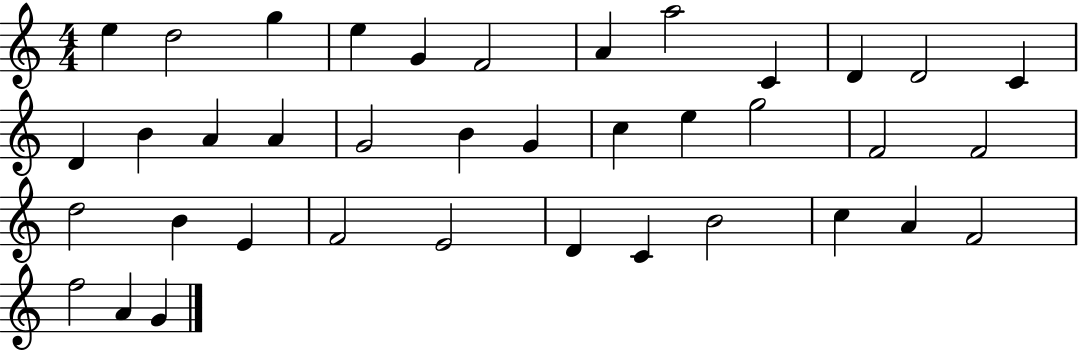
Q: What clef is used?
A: treble